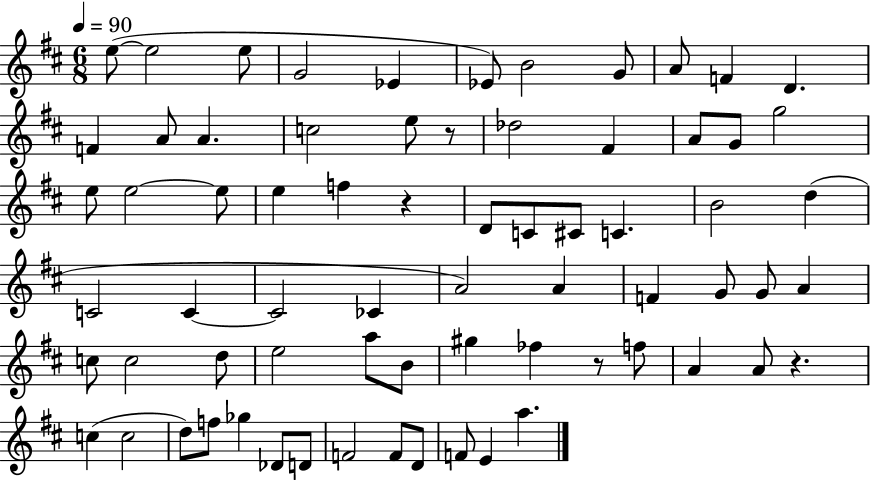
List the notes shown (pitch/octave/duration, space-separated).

E5/e E5/h E5/e G4/h Eb4/q Eb4/e B4/h G4/e A4/e F4/q D4/q. F4/q A4/e A4/q. C5/h E5/e R/e Db5/h F#4/q A4/e G4/e G5/h E5/e E5/h E5/e E5/q F5/q R/q D4/e C4/e C#4/e C4/q. B4/h D5/q C4/h C4/q C4/h Cb4/q A4/h A4/q F4/q G4/e G4/e A4/q C5/e C5/h D5/e E5/h A5/e B4/e G#5/q Fb5/q R/e F5/e A4/q A4/e R/q. C5/q C5/h D5/e F5/e Gb5/q Db4/e D4/e F4/h F4/e D4/e F4/e E4/q A5/q.